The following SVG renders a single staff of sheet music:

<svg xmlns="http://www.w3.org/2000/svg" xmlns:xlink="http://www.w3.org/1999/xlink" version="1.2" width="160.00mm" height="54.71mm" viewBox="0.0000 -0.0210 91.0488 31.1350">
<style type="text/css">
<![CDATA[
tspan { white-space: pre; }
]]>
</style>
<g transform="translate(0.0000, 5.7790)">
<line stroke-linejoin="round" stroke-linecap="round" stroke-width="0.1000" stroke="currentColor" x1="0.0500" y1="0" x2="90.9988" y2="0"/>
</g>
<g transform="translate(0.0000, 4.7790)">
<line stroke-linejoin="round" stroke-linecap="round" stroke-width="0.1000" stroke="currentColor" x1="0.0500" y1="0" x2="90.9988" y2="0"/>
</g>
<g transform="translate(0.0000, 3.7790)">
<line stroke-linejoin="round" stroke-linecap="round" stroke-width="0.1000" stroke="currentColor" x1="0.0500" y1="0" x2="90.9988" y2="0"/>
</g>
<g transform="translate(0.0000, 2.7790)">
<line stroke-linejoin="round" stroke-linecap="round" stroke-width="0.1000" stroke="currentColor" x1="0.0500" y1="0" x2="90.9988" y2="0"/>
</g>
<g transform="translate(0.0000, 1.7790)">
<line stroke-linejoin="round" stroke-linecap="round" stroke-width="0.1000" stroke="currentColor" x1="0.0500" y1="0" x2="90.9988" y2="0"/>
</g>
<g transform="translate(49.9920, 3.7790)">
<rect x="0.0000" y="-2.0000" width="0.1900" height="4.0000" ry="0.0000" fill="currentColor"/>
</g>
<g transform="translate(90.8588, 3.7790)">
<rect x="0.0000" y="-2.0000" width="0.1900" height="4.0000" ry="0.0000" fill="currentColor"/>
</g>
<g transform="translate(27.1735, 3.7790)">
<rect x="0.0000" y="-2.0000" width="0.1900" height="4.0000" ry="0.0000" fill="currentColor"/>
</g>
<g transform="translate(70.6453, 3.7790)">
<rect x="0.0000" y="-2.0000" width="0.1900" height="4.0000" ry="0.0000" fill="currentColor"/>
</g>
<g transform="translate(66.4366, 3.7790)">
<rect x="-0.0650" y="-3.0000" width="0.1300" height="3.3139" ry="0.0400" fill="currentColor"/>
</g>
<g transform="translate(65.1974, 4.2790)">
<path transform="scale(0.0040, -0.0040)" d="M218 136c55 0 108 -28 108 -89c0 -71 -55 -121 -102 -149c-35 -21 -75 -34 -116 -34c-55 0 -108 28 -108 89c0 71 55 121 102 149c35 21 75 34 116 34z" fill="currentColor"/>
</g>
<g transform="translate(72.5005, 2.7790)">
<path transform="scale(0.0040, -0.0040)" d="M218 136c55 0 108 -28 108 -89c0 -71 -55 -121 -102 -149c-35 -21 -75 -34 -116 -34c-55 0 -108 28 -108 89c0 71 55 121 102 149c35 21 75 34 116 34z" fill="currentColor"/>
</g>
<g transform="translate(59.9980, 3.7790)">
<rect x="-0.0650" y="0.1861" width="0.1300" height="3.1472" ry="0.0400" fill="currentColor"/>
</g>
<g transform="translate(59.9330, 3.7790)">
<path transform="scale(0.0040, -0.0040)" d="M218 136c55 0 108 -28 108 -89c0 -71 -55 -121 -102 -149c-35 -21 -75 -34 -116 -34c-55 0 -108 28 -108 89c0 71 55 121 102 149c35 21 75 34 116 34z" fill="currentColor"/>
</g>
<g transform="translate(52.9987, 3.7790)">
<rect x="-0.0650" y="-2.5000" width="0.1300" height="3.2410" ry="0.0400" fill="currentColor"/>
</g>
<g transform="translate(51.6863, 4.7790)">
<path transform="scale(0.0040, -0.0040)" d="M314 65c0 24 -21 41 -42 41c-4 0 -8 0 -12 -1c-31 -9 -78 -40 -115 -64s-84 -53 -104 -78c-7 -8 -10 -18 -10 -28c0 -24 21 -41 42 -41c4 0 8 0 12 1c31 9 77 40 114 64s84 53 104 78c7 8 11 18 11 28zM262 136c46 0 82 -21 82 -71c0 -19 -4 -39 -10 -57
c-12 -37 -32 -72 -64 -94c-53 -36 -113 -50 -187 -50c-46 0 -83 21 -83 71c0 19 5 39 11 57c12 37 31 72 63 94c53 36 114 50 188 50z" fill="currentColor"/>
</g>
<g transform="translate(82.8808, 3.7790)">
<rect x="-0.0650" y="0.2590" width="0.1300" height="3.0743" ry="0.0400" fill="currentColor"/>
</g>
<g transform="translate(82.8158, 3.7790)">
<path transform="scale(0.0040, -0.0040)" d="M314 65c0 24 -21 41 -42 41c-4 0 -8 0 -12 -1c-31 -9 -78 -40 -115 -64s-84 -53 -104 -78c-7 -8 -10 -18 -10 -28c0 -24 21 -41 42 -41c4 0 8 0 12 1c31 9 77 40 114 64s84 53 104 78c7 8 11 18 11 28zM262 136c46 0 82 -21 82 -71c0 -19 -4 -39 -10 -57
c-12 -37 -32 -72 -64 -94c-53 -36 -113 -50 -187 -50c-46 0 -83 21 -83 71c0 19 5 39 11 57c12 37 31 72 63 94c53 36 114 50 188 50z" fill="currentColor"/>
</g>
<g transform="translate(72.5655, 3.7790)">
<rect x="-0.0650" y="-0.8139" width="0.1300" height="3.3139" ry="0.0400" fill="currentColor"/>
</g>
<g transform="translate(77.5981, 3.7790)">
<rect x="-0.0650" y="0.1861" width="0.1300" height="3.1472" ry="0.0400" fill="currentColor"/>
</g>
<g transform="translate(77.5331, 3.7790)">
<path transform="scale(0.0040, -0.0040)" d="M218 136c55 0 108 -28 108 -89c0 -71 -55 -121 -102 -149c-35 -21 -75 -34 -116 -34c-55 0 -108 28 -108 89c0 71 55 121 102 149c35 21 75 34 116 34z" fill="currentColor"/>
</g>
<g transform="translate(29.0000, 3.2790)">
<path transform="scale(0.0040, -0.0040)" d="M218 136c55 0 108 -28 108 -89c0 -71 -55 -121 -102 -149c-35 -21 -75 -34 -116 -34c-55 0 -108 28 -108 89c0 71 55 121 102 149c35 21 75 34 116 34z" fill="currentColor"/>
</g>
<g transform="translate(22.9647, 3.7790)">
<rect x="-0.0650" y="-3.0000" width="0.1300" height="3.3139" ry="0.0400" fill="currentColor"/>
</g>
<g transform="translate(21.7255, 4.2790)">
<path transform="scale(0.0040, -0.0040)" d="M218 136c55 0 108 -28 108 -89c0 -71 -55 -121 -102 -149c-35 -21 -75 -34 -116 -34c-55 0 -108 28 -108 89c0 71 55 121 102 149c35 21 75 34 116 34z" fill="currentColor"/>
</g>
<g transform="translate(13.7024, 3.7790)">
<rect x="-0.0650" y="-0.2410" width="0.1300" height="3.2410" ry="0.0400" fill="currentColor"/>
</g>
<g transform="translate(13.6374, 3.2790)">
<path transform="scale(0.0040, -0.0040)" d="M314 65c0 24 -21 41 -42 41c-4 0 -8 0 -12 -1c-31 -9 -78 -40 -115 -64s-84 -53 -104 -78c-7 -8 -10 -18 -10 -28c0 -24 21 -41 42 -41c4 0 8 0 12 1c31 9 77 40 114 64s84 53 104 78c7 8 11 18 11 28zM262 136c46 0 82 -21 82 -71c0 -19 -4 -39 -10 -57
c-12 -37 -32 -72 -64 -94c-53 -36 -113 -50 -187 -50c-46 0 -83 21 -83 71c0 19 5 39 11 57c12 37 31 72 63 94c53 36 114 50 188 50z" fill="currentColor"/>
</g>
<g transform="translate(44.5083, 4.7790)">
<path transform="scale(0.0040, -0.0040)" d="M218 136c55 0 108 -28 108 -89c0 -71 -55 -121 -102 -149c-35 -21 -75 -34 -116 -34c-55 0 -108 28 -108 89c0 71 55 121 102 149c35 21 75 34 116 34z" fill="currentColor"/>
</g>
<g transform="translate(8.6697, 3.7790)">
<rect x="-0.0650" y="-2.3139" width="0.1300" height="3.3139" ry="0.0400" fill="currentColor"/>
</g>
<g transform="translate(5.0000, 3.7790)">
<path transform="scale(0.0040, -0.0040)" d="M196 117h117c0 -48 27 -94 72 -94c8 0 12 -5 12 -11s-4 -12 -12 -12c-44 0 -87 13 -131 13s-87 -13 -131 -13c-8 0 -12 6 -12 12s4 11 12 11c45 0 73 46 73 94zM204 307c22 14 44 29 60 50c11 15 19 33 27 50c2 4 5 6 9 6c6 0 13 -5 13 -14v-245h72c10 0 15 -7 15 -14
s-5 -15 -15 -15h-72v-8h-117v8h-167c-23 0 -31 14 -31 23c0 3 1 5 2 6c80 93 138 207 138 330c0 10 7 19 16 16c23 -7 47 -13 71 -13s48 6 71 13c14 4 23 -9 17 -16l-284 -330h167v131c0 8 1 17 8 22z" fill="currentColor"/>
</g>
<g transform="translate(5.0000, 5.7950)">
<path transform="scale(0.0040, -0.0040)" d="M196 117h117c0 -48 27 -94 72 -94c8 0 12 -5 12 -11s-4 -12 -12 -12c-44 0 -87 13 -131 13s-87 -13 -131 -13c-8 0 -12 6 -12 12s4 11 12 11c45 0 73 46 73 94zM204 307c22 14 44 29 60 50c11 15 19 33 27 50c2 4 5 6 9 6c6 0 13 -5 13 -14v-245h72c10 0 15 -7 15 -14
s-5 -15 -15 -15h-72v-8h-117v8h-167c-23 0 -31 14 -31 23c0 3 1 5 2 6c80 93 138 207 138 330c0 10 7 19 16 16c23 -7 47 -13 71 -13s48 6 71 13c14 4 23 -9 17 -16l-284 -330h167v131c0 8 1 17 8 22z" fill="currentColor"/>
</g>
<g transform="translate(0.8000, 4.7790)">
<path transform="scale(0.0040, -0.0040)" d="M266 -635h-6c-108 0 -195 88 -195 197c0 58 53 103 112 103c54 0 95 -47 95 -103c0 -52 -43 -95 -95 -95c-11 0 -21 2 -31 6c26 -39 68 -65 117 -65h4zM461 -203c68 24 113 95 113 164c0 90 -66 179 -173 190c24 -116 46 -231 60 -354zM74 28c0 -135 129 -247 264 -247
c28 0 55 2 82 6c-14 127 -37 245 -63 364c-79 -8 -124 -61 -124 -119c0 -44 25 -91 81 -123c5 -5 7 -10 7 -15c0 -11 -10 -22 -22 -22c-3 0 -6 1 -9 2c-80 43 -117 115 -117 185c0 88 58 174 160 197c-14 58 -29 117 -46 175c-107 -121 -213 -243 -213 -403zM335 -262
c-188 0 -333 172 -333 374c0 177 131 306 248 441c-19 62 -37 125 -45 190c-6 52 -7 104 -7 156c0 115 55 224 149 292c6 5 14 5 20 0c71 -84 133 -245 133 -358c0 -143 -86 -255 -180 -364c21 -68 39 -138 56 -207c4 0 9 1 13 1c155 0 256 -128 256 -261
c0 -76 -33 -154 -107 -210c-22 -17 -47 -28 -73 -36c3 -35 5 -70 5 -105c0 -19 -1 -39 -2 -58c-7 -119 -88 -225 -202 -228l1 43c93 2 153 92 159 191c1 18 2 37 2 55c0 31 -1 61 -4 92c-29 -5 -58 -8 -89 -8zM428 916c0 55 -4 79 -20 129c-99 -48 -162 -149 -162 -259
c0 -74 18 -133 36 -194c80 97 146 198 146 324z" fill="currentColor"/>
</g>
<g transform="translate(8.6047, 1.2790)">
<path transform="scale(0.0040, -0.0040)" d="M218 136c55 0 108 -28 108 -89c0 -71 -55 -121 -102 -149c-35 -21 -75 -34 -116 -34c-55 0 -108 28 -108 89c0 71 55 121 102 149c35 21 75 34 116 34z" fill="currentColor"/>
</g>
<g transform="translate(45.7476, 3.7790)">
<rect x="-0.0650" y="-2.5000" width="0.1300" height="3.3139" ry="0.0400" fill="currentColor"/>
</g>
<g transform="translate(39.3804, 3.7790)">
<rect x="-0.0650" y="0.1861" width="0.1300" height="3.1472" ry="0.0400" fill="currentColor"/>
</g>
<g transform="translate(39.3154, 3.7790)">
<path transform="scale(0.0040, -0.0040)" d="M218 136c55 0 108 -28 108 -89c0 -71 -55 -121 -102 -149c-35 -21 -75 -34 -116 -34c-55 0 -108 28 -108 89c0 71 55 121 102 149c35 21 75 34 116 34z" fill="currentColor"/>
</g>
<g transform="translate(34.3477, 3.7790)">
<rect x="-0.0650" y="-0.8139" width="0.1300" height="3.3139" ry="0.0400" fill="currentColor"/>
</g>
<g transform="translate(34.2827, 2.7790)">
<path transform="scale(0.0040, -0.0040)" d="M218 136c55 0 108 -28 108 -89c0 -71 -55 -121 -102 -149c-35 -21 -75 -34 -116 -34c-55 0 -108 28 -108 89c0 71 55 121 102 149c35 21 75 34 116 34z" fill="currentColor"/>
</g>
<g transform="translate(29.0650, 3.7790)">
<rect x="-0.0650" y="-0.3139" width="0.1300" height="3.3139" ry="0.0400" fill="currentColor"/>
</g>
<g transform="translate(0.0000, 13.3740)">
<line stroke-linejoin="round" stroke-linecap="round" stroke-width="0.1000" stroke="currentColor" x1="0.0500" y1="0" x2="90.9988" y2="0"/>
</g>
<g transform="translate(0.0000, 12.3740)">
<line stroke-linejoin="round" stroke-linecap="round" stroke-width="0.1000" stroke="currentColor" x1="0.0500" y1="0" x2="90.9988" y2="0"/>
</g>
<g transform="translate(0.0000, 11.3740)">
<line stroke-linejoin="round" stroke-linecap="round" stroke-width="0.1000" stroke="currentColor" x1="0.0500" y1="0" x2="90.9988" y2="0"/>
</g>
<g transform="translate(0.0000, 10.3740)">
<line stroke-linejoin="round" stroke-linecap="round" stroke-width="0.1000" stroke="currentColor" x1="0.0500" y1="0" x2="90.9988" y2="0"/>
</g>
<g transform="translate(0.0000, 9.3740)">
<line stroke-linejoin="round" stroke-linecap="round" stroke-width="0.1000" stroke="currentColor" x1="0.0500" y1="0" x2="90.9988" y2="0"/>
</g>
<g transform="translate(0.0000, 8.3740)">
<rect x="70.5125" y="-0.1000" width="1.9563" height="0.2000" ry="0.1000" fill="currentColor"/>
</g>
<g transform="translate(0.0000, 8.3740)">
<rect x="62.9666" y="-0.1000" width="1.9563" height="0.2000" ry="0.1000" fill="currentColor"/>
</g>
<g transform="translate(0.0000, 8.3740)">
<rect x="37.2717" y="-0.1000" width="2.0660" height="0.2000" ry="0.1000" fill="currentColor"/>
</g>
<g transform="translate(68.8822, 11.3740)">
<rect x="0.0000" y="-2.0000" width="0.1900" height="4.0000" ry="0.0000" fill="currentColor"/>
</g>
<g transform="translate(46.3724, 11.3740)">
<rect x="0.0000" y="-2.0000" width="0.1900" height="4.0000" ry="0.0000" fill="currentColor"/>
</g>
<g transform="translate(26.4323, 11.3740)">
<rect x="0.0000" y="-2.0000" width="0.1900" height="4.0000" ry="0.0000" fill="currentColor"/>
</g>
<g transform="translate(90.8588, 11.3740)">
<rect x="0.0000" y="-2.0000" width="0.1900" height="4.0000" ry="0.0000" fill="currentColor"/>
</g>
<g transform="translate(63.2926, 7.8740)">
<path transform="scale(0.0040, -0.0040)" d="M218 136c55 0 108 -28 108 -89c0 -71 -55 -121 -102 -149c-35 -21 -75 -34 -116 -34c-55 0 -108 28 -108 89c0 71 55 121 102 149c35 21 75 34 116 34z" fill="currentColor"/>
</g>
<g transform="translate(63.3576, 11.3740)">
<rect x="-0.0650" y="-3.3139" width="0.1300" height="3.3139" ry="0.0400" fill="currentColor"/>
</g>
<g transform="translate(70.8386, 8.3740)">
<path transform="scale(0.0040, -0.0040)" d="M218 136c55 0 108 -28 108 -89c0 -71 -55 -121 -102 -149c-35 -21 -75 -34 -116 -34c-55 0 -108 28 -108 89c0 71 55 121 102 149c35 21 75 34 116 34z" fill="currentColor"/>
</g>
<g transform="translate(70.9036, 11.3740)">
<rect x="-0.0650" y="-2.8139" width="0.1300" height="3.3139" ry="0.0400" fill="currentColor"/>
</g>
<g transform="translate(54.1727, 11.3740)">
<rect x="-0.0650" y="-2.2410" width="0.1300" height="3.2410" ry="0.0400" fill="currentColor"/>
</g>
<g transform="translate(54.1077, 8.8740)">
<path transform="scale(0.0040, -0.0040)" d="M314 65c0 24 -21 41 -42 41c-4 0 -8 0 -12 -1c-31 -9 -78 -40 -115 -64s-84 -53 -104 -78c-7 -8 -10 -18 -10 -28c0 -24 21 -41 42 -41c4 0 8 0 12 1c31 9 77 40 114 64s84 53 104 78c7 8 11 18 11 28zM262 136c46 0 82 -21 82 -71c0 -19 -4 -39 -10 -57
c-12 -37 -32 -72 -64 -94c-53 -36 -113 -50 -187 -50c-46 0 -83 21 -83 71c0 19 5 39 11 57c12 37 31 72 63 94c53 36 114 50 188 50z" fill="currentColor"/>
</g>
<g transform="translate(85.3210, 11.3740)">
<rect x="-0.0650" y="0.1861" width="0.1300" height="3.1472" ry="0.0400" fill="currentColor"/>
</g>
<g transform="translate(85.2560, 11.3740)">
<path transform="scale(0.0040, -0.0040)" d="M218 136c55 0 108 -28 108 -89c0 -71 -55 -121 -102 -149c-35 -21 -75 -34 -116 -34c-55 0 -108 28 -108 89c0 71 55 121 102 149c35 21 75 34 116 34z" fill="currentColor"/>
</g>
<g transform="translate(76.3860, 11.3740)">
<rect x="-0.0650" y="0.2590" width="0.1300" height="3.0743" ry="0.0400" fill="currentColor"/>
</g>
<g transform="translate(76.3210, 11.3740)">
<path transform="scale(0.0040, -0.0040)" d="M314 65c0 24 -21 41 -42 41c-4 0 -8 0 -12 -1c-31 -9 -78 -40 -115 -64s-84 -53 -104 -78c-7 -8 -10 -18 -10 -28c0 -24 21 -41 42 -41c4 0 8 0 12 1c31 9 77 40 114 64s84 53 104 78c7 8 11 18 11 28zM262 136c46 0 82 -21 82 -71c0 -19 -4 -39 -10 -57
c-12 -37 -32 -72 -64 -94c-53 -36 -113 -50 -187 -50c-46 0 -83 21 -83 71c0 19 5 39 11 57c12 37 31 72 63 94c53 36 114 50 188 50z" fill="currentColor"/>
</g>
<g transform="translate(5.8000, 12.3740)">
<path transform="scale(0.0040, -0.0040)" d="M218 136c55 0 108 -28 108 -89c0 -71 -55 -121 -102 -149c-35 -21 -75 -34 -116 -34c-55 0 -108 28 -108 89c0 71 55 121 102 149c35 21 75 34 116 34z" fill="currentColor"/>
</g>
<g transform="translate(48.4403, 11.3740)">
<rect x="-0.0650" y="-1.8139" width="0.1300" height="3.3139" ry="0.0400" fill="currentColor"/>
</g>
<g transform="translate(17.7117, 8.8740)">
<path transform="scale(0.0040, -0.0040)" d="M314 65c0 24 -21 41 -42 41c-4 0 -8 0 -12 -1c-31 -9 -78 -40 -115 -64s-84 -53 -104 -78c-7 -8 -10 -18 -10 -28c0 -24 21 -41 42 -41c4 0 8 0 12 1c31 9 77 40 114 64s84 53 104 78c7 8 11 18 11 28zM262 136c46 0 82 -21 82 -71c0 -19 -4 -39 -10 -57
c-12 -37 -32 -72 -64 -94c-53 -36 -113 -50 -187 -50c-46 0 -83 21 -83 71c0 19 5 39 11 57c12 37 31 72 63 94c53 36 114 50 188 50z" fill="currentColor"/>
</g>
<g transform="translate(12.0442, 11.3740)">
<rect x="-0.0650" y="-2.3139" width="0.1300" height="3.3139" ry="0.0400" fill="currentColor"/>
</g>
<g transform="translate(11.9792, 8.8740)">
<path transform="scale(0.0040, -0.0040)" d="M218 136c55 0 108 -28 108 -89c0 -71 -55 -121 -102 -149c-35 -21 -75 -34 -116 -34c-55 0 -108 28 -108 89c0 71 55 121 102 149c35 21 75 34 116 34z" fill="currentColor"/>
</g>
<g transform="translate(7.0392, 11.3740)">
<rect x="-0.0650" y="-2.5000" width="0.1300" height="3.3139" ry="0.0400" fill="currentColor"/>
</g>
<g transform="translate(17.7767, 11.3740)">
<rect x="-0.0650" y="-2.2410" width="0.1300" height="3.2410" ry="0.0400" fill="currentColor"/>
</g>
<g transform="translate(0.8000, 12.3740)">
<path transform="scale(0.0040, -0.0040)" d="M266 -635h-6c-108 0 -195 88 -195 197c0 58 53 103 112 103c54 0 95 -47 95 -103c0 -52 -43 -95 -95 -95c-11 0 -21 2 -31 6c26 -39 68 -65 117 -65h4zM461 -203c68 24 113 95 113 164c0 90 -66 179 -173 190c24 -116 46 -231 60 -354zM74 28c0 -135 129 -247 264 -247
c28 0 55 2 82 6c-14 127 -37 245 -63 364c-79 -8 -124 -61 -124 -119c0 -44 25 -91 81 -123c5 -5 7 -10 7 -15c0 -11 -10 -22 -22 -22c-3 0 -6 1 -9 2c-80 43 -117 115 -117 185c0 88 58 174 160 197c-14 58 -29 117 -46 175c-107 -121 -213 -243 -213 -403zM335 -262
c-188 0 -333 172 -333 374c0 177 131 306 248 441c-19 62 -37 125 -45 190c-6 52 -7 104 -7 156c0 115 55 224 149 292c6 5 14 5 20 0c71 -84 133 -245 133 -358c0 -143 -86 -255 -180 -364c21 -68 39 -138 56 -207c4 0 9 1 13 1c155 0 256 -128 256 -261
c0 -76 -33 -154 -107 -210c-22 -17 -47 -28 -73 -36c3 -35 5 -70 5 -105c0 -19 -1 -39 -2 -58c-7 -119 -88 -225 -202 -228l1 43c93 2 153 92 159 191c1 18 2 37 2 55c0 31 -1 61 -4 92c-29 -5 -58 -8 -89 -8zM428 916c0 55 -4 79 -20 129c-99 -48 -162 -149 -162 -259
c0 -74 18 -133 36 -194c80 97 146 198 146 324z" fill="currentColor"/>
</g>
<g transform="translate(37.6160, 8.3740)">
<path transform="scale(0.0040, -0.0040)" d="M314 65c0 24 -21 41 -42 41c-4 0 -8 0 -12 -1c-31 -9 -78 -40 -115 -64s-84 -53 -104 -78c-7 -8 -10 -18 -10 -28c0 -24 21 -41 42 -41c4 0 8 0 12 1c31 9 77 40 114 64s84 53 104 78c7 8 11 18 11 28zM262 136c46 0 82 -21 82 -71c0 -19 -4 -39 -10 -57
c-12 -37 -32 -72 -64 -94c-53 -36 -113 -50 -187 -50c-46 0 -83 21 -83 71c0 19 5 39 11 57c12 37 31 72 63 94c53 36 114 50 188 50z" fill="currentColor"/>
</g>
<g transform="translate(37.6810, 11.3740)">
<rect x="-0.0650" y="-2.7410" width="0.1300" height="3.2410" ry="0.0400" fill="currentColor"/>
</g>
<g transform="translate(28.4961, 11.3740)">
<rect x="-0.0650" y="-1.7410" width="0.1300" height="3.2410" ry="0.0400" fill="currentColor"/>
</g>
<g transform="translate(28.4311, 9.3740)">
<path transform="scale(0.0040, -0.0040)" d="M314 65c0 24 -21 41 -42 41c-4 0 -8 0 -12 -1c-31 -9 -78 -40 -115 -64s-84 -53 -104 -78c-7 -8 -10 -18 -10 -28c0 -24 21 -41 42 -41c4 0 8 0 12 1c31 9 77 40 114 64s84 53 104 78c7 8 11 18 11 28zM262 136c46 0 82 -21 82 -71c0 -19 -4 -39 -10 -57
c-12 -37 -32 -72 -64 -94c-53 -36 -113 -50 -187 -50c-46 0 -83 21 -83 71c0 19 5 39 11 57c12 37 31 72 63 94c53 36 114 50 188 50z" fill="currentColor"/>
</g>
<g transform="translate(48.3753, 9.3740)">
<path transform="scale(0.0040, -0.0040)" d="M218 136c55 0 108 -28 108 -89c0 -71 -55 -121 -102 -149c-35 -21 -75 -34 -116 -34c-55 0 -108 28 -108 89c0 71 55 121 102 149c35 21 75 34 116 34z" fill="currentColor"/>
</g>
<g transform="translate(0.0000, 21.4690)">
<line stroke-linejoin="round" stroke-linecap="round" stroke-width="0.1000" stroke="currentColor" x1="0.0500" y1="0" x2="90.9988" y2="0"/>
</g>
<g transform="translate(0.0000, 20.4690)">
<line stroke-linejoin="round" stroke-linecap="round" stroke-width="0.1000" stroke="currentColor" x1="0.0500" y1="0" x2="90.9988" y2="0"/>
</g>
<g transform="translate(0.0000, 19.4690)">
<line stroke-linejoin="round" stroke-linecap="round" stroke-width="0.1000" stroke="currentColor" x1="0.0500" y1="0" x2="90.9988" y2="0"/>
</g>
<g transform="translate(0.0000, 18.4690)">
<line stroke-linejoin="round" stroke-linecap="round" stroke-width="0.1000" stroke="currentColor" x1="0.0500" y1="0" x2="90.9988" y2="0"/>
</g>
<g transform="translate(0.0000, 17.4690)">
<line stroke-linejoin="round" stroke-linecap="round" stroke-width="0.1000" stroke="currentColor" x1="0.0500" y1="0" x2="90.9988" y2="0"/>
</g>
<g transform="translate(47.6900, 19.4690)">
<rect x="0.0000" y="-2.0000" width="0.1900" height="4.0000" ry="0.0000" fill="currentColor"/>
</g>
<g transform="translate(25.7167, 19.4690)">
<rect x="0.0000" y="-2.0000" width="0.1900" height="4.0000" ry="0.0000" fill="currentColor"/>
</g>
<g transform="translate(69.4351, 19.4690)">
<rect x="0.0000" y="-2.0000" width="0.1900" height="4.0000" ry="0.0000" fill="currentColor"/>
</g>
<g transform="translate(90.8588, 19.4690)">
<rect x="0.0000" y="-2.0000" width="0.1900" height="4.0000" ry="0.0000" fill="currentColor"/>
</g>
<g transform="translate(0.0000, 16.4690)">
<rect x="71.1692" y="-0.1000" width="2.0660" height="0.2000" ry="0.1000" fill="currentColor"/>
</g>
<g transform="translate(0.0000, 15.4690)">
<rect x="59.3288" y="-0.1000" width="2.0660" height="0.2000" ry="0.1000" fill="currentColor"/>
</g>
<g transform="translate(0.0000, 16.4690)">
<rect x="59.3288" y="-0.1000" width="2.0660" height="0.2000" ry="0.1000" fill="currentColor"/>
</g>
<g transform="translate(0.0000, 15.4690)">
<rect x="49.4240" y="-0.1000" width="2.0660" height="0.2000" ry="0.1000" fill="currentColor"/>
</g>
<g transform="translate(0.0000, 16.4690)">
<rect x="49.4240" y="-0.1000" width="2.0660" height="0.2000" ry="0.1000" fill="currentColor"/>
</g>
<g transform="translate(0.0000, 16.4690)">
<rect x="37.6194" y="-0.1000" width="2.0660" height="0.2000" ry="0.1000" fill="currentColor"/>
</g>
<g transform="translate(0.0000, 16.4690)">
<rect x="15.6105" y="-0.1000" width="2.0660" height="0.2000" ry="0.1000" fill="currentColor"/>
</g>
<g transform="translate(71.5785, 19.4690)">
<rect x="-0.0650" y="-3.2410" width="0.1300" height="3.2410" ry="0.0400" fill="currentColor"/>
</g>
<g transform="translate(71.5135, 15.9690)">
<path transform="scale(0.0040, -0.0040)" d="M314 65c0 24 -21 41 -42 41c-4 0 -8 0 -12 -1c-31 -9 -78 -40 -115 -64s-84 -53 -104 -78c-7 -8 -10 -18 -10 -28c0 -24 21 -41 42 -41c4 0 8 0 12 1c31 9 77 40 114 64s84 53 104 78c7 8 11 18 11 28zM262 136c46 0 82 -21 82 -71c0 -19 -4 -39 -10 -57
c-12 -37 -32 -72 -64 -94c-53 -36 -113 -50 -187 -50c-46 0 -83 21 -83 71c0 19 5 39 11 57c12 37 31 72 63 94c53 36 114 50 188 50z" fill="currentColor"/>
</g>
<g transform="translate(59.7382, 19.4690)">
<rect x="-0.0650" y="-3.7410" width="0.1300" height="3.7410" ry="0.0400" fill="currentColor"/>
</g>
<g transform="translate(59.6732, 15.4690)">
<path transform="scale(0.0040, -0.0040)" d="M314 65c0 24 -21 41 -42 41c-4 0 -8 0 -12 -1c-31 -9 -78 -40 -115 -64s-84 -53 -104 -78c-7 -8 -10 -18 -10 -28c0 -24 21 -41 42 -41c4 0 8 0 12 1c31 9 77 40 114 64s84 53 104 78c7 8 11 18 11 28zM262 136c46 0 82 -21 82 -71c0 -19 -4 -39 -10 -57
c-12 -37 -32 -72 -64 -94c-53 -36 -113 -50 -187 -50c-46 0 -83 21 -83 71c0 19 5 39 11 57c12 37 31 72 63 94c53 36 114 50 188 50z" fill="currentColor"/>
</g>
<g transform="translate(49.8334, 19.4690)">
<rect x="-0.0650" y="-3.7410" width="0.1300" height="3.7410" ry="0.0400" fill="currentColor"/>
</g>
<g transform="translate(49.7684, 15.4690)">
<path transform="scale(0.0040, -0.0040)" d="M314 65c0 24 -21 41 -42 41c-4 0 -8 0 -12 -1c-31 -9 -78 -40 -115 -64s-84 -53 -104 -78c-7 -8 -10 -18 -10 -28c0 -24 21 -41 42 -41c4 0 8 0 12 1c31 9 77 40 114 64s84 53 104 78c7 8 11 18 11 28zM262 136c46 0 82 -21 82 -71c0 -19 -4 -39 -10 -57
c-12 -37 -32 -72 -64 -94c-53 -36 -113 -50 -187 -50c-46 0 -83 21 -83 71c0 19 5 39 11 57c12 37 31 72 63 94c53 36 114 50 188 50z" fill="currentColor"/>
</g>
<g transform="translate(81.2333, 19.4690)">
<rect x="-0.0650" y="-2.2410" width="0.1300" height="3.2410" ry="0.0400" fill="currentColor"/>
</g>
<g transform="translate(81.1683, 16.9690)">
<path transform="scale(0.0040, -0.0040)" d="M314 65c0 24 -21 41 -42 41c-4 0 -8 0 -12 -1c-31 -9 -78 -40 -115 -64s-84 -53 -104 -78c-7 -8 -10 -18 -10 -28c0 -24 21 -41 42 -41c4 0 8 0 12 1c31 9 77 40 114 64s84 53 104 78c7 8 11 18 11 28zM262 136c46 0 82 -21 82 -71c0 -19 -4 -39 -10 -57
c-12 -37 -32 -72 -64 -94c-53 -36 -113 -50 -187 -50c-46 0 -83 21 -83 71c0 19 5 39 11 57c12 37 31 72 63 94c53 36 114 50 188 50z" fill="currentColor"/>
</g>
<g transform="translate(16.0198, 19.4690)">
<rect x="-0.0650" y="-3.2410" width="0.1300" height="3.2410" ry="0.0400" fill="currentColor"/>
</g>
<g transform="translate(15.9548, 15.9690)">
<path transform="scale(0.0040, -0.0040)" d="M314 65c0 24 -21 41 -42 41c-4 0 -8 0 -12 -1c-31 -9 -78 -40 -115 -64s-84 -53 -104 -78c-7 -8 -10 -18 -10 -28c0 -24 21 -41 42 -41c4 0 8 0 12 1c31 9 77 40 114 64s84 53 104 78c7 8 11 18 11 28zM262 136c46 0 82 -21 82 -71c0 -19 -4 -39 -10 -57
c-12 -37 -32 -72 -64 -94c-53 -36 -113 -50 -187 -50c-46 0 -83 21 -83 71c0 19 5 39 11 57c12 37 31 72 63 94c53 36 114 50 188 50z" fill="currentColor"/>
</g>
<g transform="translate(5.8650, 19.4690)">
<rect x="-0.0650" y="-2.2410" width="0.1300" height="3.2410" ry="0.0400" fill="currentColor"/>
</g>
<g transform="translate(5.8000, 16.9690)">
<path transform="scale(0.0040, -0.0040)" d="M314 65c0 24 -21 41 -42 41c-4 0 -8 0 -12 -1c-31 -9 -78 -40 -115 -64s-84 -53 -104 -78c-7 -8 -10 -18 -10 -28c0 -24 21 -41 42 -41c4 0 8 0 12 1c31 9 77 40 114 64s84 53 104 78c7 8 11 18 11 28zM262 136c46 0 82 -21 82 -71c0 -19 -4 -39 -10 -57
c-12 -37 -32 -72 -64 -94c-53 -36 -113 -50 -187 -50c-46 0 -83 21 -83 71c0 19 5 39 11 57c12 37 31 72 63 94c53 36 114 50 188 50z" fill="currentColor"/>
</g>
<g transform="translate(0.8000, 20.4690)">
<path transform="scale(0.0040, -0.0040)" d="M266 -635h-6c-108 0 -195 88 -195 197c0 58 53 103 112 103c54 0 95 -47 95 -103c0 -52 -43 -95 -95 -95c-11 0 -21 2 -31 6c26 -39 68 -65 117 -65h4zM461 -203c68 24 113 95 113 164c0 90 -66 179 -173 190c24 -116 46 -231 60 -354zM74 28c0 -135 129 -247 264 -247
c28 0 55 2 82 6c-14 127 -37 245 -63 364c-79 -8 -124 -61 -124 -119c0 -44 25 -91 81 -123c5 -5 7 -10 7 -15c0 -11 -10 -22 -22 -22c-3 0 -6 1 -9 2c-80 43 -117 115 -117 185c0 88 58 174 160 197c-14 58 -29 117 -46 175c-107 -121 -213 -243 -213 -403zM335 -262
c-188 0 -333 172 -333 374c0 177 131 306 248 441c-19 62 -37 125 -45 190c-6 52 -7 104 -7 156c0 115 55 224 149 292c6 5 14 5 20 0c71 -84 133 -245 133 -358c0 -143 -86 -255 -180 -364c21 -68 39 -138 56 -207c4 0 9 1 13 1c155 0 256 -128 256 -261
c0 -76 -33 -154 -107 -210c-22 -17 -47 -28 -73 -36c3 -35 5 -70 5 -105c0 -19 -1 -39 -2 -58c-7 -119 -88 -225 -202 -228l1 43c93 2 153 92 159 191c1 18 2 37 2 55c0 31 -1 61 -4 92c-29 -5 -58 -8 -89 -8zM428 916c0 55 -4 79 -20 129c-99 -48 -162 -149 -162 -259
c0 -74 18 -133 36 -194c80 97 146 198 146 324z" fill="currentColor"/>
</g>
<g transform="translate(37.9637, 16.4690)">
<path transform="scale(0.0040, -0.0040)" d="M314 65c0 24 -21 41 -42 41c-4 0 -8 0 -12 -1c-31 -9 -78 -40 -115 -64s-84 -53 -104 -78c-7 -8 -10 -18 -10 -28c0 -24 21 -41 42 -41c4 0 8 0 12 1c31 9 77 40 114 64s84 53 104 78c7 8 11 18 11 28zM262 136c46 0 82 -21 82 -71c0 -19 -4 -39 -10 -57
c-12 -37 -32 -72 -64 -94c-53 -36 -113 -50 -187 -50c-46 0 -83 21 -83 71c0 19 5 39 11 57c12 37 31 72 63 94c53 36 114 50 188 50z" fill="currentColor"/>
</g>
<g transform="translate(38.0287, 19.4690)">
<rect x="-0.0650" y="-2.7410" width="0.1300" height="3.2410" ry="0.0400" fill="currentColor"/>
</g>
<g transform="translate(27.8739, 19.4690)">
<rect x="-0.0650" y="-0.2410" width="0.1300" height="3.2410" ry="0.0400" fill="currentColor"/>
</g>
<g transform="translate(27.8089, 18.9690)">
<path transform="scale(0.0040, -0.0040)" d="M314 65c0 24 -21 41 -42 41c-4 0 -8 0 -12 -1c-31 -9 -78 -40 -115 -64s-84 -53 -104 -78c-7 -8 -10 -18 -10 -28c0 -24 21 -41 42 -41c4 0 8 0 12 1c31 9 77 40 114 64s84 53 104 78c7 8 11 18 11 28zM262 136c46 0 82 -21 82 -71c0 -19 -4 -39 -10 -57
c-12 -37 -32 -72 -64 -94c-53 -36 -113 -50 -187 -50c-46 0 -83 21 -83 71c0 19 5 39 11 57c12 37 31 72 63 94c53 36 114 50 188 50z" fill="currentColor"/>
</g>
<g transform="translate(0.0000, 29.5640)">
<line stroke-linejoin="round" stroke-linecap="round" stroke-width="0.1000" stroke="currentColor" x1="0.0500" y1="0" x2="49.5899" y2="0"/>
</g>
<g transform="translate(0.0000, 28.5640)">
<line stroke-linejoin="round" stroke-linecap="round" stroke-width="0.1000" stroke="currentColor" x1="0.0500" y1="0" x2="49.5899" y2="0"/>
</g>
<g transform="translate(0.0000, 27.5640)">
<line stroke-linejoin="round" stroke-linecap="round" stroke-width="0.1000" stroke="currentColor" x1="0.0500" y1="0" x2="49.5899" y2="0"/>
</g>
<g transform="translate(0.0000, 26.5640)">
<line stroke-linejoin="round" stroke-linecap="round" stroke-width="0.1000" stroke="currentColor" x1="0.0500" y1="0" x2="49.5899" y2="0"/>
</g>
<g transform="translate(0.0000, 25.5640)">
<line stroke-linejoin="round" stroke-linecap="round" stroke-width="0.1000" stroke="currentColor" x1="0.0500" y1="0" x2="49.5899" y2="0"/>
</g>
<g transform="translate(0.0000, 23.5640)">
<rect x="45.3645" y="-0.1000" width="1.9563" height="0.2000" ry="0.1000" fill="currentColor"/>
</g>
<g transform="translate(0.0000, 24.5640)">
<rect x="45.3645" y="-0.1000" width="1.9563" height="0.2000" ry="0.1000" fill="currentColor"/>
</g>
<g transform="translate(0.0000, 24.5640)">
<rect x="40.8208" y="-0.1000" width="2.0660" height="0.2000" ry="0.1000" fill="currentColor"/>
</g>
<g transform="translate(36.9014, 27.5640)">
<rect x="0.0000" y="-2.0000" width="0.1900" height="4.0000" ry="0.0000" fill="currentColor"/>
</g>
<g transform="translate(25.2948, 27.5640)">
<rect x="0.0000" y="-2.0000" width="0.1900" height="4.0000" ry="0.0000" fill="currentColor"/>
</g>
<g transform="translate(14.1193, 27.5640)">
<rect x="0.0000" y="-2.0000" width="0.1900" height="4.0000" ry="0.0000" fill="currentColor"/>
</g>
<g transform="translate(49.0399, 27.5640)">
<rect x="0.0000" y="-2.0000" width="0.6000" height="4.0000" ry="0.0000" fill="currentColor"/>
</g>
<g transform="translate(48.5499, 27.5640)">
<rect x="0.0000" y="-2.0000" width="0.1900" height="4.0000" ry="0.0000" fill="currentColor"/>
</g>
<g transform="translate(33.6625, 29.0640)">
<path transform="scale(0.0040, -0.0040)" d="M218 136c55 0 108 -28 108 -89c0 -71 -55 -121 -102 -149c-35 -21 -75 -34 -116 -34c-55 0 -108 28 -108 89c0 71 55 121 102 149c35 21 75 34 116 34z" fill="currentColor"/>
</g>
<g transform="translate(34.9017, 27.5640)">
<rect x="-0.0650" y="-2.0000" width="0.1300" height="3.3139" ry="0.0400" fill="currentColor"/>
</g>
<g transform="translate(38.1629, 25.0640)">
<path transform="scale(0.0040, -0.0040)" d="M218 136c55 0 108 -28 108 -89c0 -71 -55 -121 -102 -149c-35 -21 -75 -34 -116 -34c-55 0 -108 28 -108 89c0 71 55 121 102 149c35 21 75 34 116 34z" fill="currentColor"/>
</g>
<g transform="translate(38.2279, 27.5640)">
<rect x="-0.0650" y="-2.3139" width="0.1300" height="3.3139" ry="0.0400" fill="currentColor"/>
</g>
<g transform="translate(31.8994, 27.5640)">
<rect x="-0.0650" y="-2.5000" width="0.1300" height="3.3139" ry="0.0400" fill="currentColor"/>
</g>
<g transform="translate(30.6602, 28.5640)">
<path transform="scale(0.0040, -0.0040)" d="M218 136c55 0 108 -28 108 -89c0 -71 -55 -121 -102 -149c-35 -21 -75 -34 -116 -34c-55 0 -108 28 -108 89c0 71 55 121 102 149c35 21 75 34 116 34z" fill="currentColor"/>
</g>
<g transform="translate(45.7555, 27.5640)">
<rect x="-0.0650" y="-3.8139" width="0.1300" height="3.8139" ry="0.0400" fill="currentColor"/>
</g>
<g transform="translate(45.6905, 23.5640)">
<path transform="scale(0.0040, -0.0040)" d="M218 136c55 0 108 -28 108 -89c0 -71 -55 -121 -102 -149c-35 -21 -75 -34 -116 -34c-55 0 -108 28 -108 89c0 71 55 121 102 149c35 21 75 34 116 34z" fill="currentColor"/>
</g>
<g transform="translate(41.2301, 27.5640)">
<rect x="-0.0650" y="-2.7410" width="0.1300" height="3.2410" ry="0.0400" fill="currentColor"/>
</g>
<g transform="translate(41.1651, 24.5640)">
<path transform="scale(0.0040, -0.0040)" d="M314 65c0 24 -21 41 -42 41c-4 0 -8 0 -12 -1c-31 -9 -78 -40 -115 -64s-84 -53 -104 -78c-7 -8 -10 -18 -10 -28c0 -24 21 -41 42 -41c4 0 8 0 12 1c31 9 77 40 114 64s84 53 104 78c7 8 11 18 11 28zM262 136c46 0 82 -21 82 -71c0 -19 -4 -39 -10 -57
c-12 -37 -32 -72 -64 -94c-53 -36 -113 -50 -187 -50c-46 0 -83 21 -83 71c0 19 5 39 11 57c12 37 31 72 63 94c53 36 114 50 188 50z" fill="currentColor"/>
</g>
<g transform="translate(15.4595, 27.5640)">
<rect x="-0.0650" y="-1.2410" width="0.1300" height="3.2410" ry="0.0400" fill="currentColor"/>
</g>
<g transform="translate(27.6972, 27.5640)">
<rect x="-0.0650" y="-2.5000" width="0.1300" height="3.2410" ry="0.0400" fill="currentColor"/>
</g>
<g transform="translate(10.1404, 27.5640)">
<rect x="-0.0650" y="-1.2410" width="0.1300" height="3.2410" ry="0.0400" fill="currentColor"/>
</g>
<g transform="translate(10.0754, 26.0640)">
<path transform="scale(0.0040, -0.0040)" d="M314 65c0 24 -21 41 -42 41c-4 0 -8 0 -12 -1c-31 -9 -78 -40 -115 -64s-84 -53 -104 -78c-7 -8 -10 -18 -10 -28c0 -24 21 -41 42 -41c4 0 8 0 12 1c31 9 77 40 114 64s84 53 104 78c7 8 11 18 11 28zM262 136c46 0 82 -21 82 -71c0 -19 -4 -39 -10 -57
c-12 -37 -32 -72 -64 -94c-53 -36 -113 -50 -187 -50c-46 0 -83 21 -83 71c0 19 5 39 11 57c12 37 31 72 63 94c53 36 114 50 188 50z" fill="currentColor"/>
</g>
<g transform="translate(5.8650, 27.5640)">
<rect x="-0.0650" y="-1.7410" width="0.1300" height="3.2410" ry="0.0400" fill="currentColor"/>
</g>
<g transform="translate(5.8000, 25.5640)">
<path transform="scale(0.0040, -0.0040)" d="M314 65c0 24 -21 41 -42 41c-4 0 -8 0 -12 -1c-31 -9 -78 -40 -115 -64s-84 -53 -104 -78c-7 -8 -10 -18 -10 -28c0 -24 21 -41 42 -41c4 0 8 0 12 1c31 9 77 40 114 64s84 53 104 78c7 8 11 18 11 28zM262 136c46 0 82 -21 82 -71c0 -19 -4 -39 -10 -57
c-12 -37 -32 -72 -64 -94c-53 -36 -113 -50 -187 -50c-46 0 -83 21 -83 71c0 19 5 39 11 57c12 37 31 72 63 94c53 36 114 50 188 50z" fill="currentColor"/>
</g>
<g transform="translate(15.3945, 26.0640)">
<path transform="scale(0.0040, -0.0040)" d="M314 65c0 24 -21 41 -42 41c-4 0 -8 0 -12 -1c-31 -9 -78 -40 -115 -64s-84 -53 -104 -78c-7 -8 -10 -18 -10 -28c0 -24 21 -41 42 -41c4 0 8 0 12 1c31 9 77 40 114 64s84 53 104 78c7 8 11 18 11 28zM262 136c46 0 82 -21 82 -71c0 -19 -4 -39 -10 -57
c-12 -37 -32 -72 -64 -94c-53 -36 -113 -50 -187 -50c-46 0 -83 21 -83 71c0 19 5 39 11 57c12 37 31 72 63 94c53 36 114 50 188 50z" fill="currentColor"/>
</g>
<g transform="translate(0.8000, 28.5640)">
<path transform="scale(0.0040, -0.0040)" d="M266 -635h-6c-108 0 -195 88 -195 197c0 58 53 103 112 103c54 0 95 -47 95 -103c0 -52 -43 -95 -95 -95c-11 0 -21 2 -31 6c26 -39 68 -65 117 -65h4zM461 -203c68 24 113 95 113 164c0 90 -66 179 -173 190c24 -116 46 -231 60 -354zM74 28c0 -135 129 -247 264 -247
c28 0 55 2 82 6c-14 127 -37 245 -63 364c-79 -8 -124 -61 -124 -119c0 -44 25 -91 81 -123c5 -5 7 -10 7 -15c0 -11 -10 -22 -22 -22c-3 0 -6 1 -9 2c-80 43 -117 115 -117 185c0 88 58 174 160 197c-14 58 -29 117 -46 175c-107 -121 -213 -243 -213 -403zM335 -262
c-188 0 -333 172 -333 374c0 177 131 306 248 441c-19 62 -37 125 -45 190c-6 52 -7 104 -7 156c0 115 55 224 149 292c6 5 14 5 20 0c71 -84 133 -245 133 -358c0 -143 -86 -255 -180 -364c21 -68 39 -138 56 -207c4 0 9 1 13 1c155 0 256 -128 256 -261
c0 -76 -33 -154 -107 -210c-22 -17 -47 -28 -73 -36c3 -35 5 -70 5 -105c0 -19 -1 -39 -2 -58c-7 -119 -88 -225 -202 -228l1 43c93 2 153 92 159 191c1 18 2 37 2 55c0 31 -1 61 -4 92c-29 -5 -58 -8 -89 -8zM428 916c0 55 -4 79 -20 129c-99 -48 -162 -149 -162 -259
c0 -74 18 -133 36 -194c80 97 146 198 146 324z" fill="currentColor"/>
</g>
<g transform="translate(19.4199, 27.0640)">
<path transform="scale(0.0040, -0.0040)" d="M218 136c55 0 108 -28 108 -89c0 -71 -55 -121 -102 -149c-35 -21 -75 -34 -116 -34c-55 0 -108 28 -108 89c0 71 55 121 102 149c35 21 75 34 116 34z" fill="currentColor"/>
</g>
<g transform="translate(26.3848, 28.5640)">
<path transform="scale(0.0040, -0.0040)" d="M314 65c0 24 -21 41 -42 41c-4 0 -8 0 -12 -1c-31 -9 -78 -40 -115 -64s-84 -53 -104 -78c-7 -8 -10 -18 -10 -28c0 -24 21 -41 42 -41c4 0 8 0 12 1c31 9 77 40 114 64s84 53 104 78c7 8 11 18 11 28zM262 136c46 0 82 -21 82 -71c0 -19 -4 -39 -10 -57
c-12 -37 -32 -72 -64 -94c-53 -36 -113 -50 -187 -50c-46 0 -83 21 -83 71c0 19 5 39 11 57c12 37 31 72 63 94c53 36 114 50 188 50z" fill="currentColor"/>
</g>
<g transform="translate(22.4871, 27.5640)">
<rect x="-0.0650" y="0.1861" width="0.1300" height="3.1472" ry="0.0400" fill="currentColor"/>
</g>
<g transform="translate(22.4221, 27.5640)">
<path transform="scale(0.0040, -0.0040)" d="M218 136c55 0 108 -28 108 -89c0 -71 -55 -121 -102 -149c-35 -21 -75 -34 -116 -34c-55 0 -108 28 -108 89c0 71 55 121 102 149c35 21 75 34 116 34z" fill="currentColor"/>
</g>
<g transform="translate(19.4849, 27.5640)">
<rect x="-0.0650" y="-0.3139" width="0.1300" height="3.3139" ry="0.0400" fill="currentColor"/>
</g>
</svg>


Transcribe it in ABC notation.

X:1
T:
M:4/4
L:1/8
K:C
g2 c4 A2 | c2 d2 B2 G2 | G4 B2 A2 | d2 B2 B4 |
G2 g2 g4 | f4 a4 | f2 g4 b2 | a2 B4 B2 |
g4 b4 | c4 a4 | c'4 c'4 | b4 g4 |
f4 e4 | e4 c2 B2 | G4 G2 F2 | g2 a4 c'2 |]